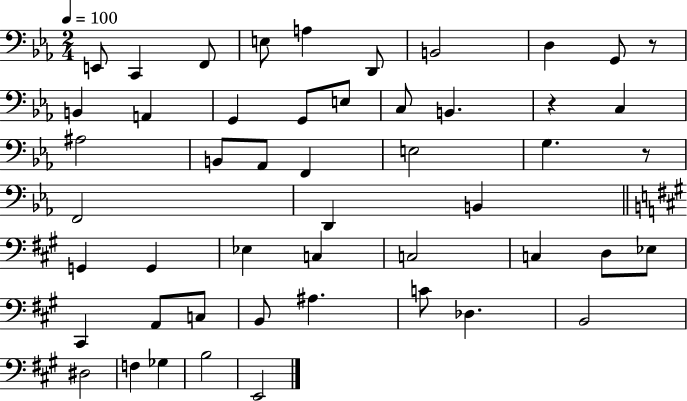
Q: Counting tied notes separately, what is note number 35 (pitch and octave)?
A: C#2